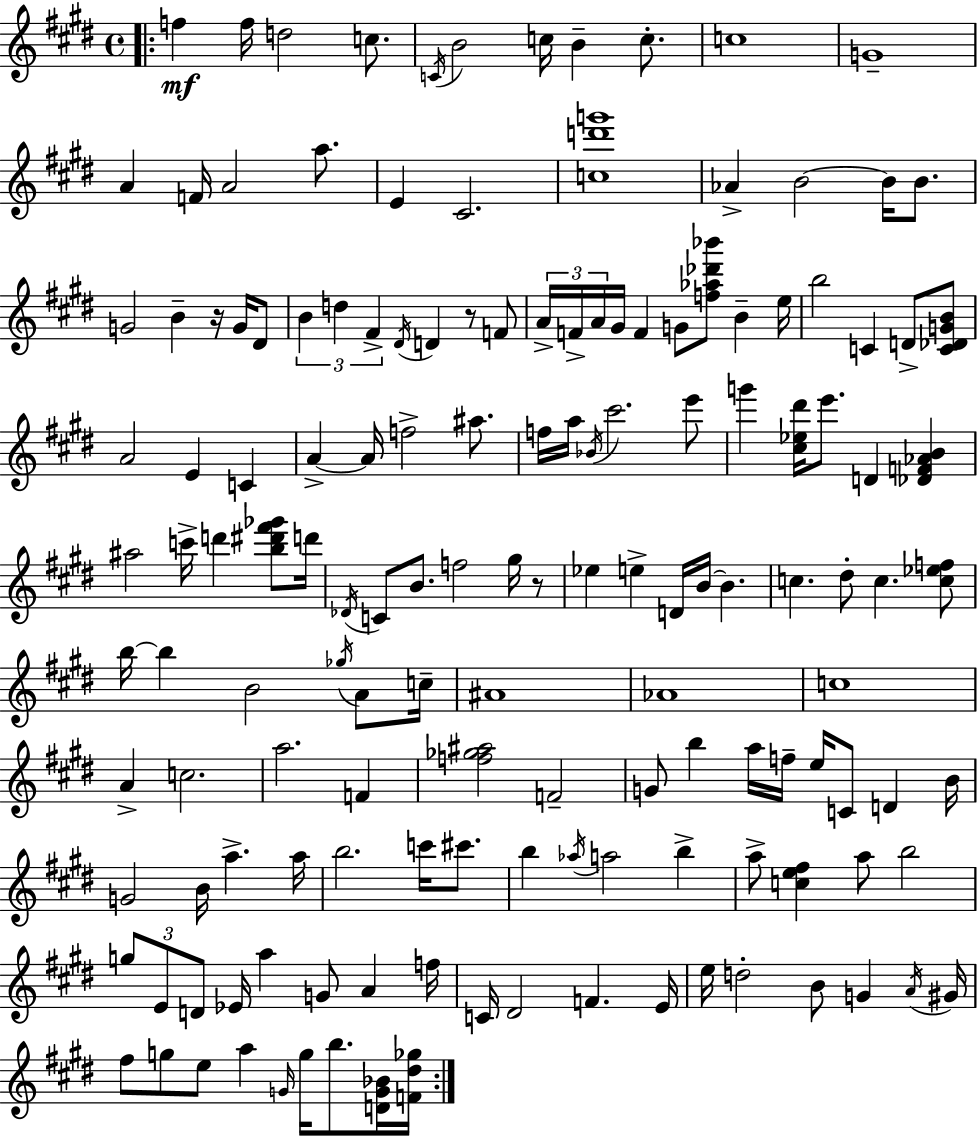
F5/q F5/s D5/h C5/e. {C4/s} B4/h C5/s B4/q C5/e. C5/w G4/w A4/q F4/s A4/h A5/e. E4/q C#4/h. [C5,D6,G6]/w Ab4/q B4/h B4/s B4/e. G4/h B4/q R/s G4/s D#4/e 3(B4/q D5/q F#4/q) {D#4/s} D4/q R/e F4/e 3(A4/s F4/s A4/s) G#4/s F4/q G4/e [F5,Ab5,Db6,Bb6]/e B4/q E5/s B5/h C4/q D4/e [C4,Db4,G4,B4]/e A4/h E4/q C4/q A4/q A4/s F5/h A#5/e. F5/s A5/s {Bb4/s} C#6/h. E6/e G6/q [C#5,Eb5,D#6]/s E6/e. D4/q [Db4,F4,Ab4,B4]/q A#5/h C6/s D6/q [B5,D#6,F#6,Gb6]/e D6/s {Db4/s} C4/e B4/e. F5/h G#5/s R/e Eb5/q E5/q D4/s B4/s B4/q. C5/q. D#5/e C5/q. [C5,Eb5,F5]/e B5/s B5/q B4/h {Gb5/s} A4/e C5/s A#4/w Ab4/w C5/w A4/q C5/h. A5/h. F4/q [F5,Gb5,A#5]/h F4/h G4/e B5/q A5/s F5/s E5/s C4/e D4/q B4/s G4/h B4/s A5/q. A5/s B5/h. C6/s C#6/e. B5/q {Ab5/s} A5/h B5/q A5/e [C5,E5,F#5]/q A5/e B5/h 3(G5/e E4/e D4/e) Eb4/s A5/q G4/e A4/q F5/s C4/s D#4/h F4/q. E4/s E5/s D5/h B4/e G4/q {A4/s} G#4/s F#5/e G5/e E5/e A5/q {G4/s} G5/s B5/e. [D4,G4,Bb4]/s [F4,D#5,Gb5]/s